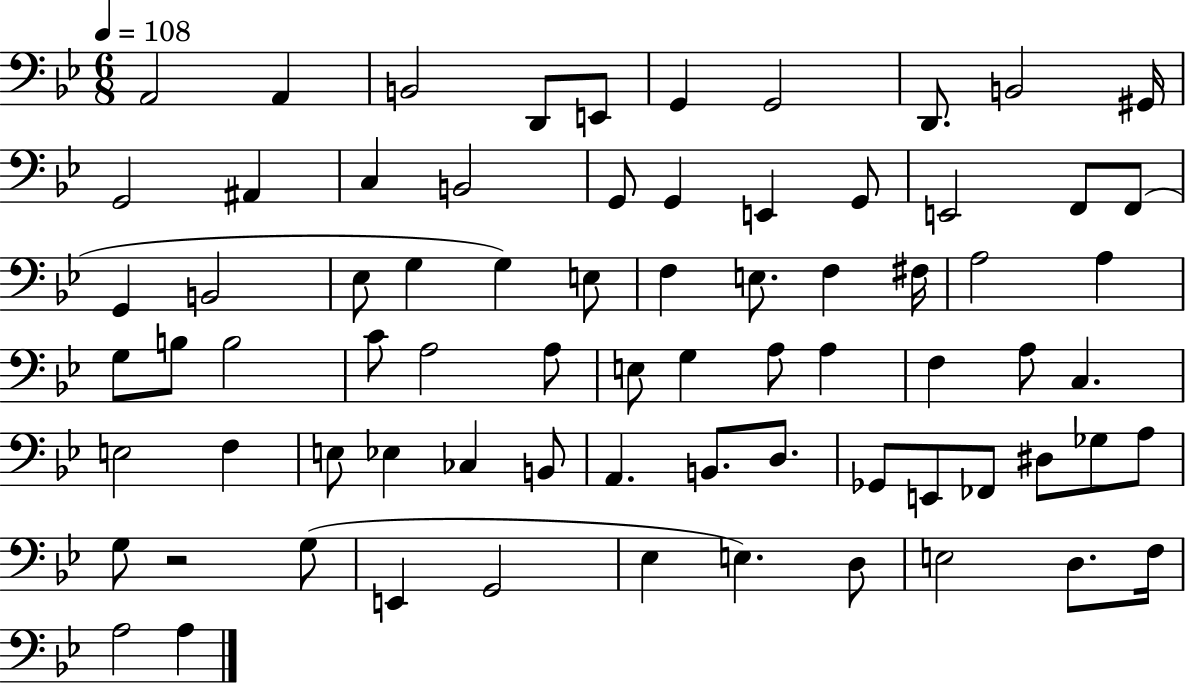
A2/h A2/q B2/h D2/e E2/e G2/q G2/h D2/e. B2/h G#2/s G2/h A#2/q C3/q B2/h G2/e G2/q E2/q G2/e E2/h F2/e F2/e G2/q B2/h Eb3/e G3/q G3/q E3/e F3/q E3/e. F3/q F#3/s A3/h A3/q G3/e B3/e B3/h C4/e A3/h A3/e E3/e G3/q A3/e A3/q F3/q A3/e C3/q. E3/h F3/q E3/e Eb3/q Cb3/q B2/e A2/q. B2/e. D3/e. Gb2/e E2/e Fb2/e D#3/e Gb3/e A3/e G3/e R/h G3/e E2/q G2/h Eb3/q E3/q. D3/e E3/h D3/e. F3/s A3/h A3/q